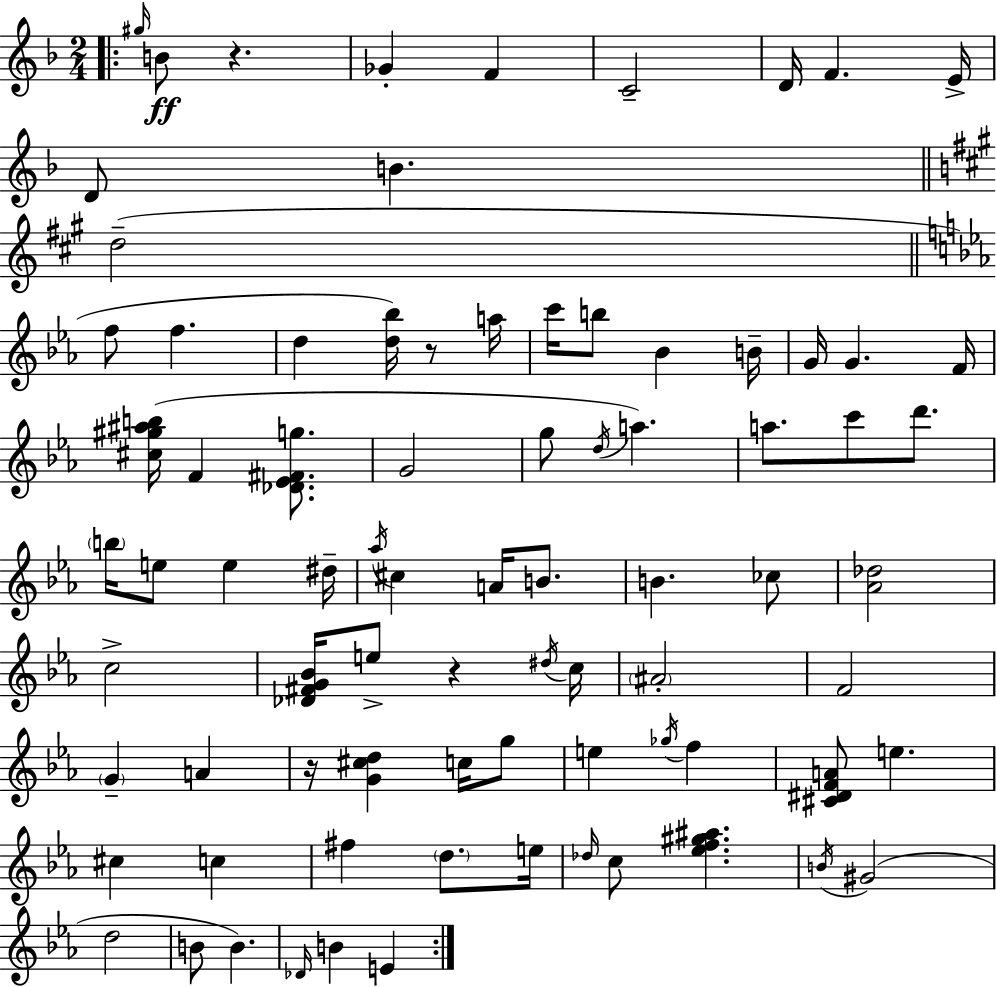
{
  \clef treble
  \numericTimeSignature
  \time 2/4
  \key d \minor
  \repeat volta 2 { \bar ".|:" \grace { gis''16 }\ff b'8 r4. | ges'4-. f'4 | c'2-- | d'16 f'4. e'16-> | \break d'8 b'4. | \bar "||" \break \key a \major d''2--( | \bar "||" \break \key ees \major f''8 f''4. | d''4 <d'' bes''>16) r8 a''16 | c'''16 b''8 bes'4 b'16-- | g'16 g'4. f'16 | \break <cis'' gis'' ais'' b''>16( f'4 <des' ees' fis' g''>8. | g'2 | g''8 \acciaccatura { d''16 }) a''4. | a''8. c'''8 d'''8. | \break \parenthesize b''16 e''8 e''4 dis''16-- | \acciaccatura { aes''16 } cis''4 a'16 b'8. | b'4. ces''8 | <aes' des''>2 | \break c''2-> | <des' fis' g' bes'>16 e''8-> r4 \acciaccatura { dis''16 } c''16 | \parenthesize ais'2-. | f'2 | \break \parenthesize g'4-- a'4 | r16 <g' cis'' d''>4 c''16 g''8 | e''4 \acciaccatura { ges''16 } f''4 | <cis' dis' f' a'>8 e''4. | \break cis''4 c''4 | fis''4 \parenthesize d''8. e''16 | \grace { des''16 } c''8 <ees'' f'' gis'' ais''>4. | \acciaccatura { b'16 } gis'2( | \break d''2 | b'8 b'4.) | \grace { des'16 } b'4 e'4 | }
}